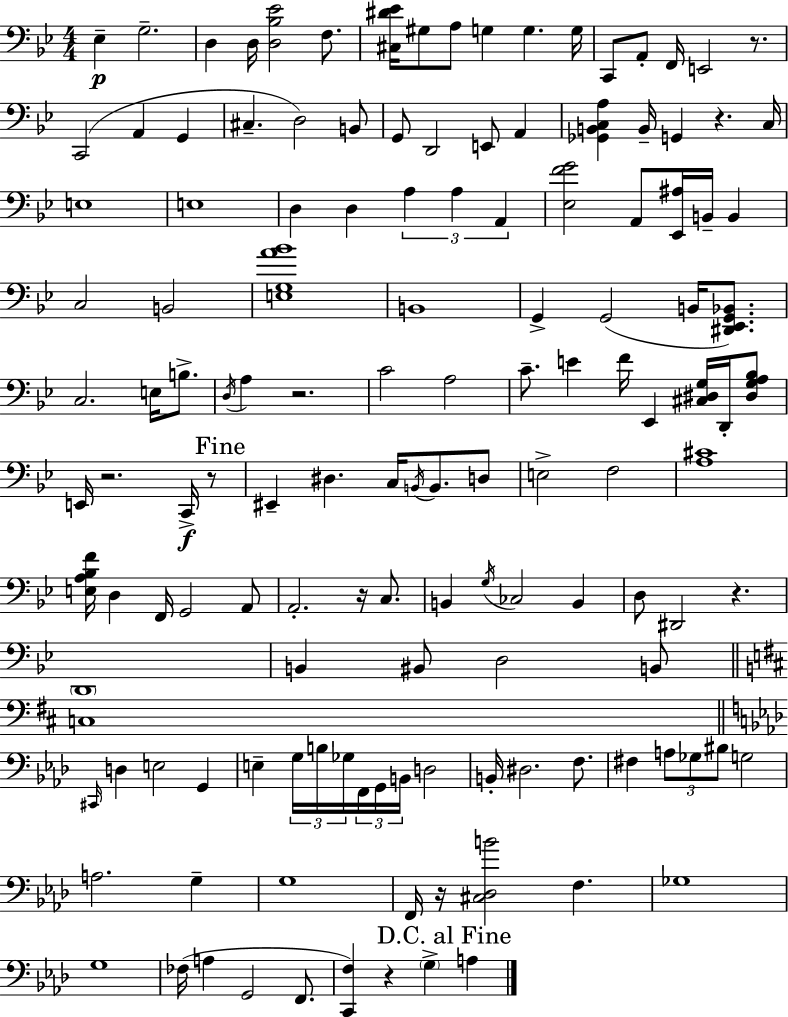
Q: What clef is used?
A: bass